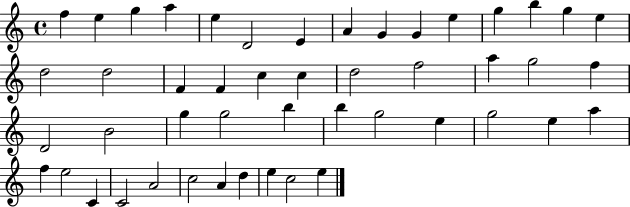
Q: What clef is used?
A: treble